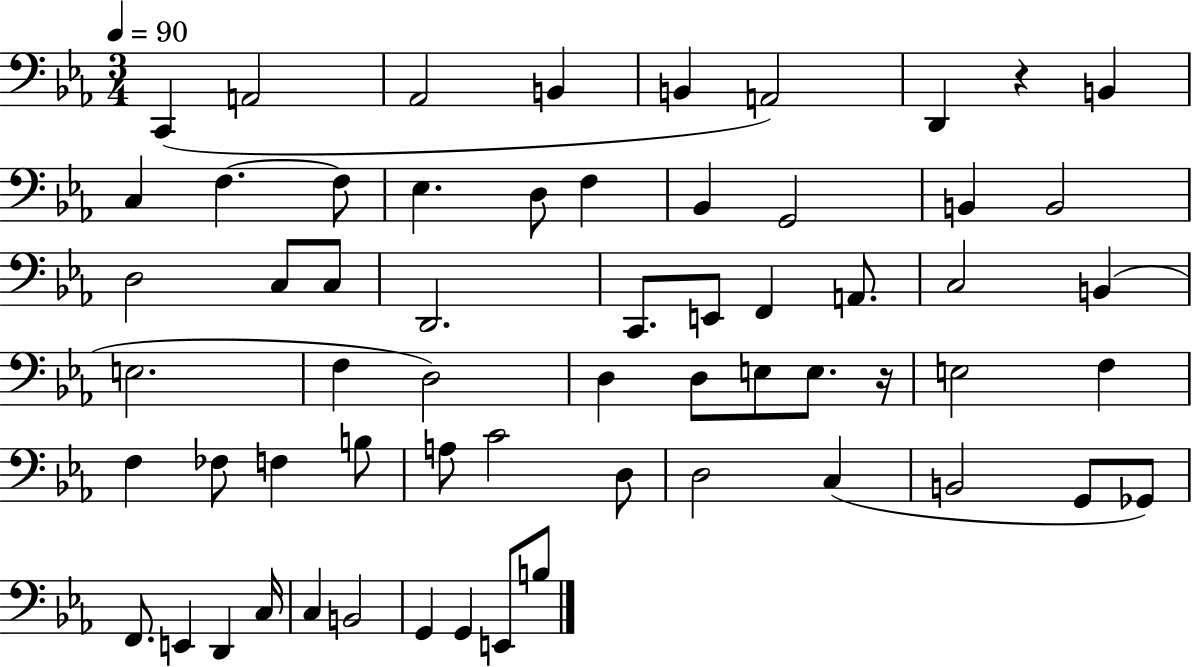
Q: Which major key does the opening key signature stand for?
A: Eb major